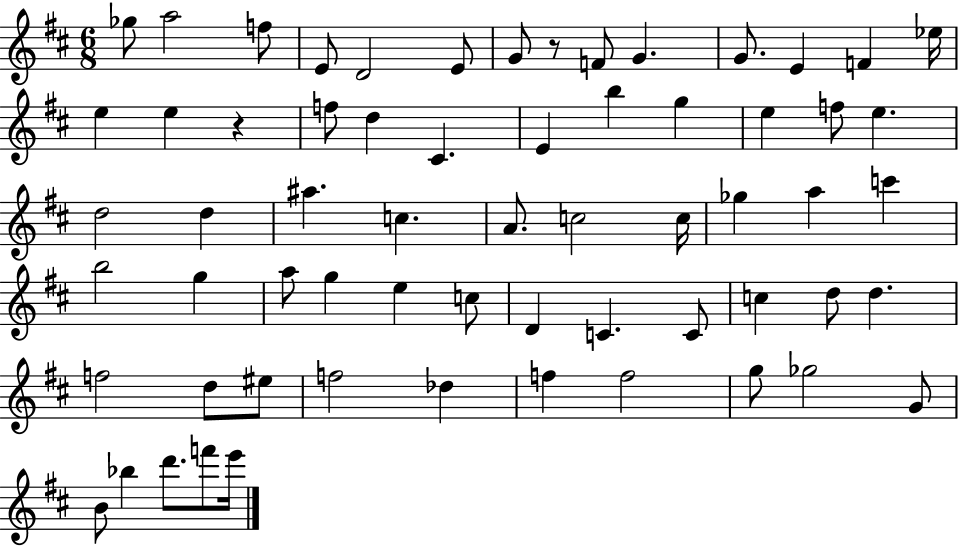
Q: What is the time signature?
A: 6/8